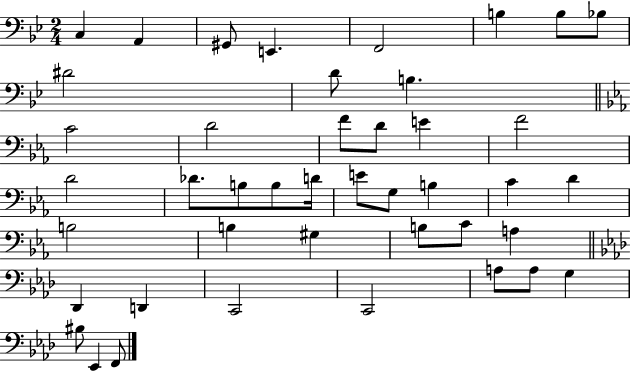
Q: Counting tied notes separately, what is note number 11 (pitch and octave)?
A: B3